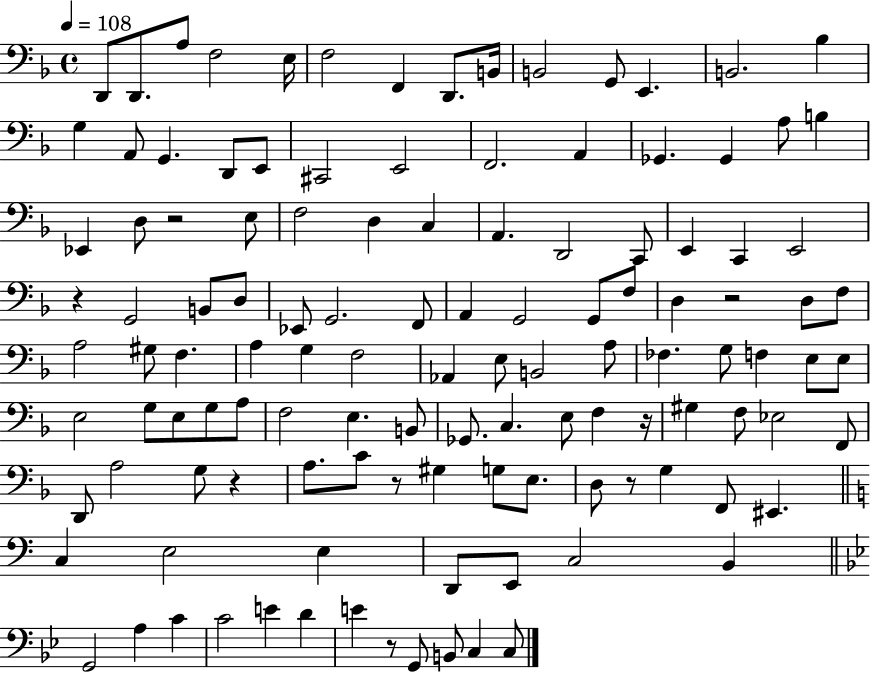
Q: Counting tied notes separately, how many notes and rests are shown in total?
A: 121